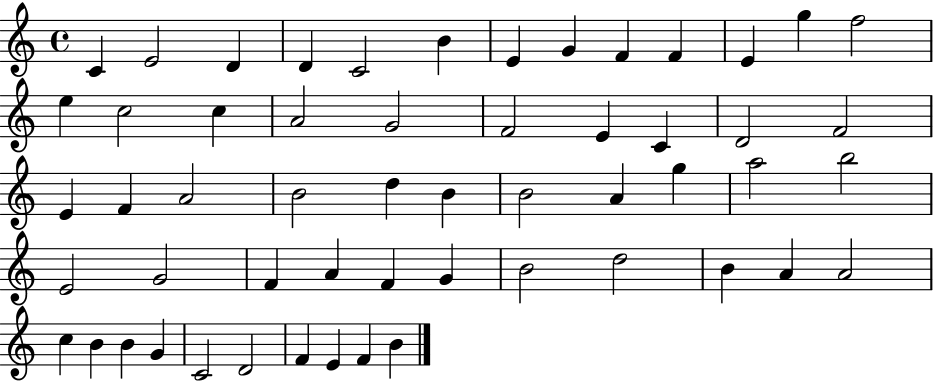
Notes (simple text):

C4/q E4/h D4/q D4/q C4/h B4/q E4/q G4/q F4/q F4/q E4/q G5/q F5/h E5/q C5/h C5/q A4/h G4/h F4/h E4/q C4/q D4/h F4/h E4/q F4/q A4/h B4/h D5/q B4/q B4/h A4/q G5/q A5/h B5/h E4/h G4/h F4/q A4/q F4/q G4/q B4/h D5/h B4/q A4/q A4/h C5/q B4/q B4/q G4/q C4/h D4/h F4/q E4/q F4/q B4/q